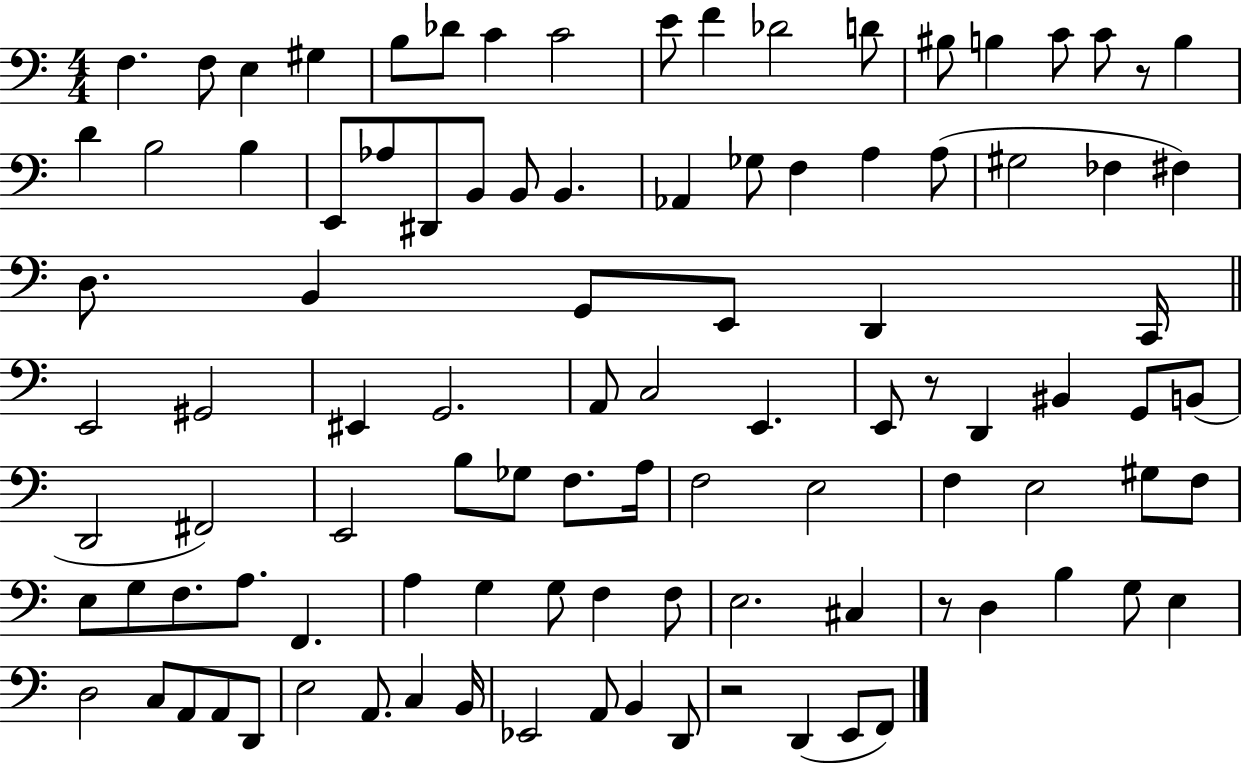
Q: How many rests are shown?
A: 4